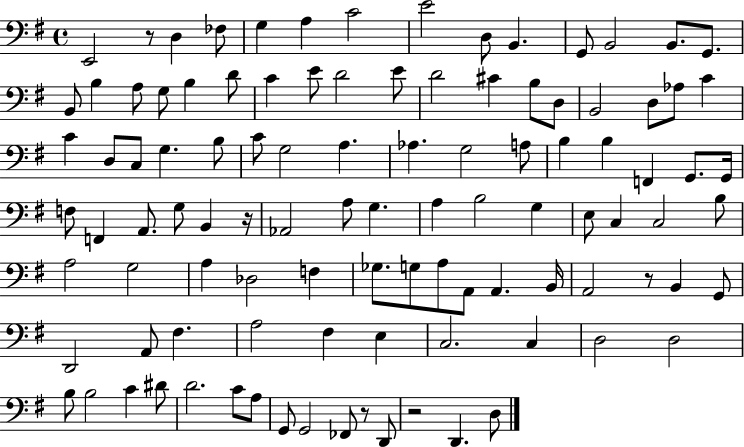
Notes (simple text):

E2/h R/e D3/q Fb3/e G3/q A3/q C4/h E4/h D3/e B2/q. G2/e B2/h B2/e. G2/e. B2/e B3/q A3/e G3/e B3/q D4/e C4/q E4/e D4/h E4/e D4/h C#4/q B3/e D3/e B2/h D3/e Ab3/e C4/q C4/q D3/e C3/e G3/q. B3/e C4/e G3/h A3/q. Ab3/q. G3/h A3/e B3/q B3/q F2/q G2/e. G2/s F3/e F2/q A2/e. G3/e B2/q R/s Ab2/h A3/e G3/q. A3/q B3/h G3/q E3/e C3/q C3/h B3/e A3/h G3/h A3/q Db3/h F3/q Gb3/e. G3/e A3/e A2/e A2/q. B2/s A2/h R/e B2/q G2/e D2/h A2/e F#3/q. A3/h F#3/q E3/q C3/h. C3/q D3/h D3/h B3/e B3/h C4/q D#4/e D4/h. C4/e A3/e G2/e G2/h Fb2/e R/e D2/e R/h D2/q. D3/e